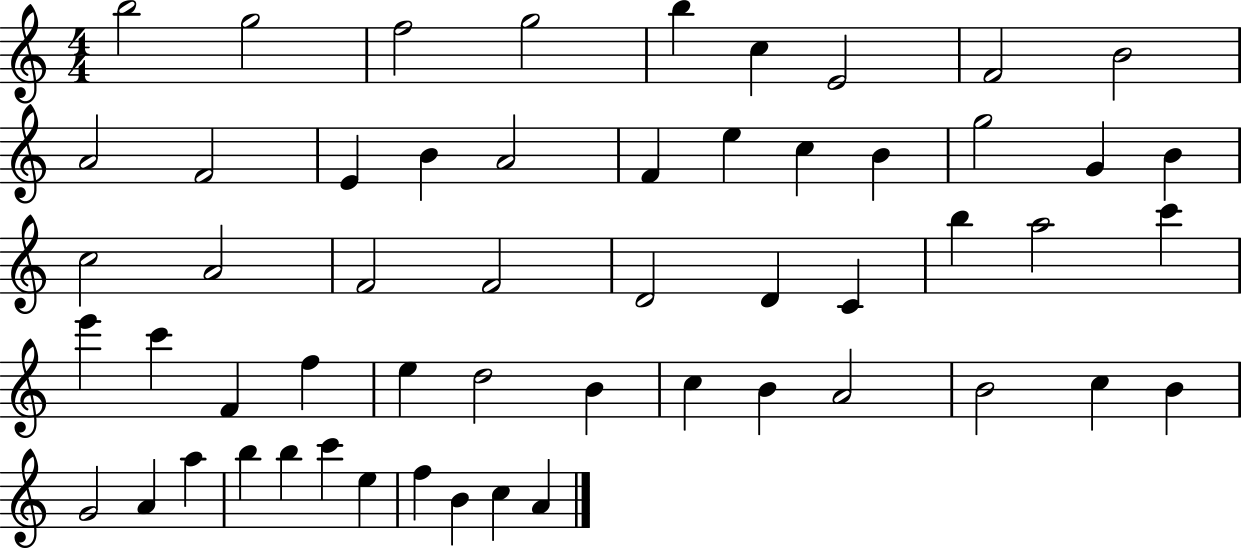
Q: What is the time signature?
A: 4/4